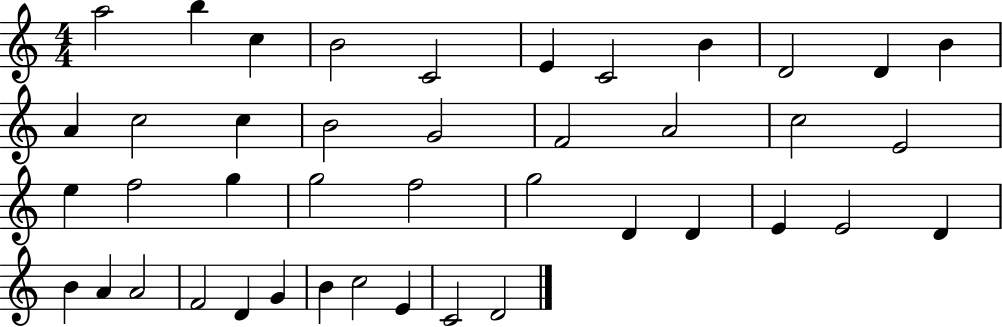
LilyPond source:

{
  \clef treble
  \numericTimeSignature
  \time 4/4
  \key c \major
  a''2 b''4 c''4 | b'2 c'2 | e'4 c'2 b'4 | d'2 d'4 b'4 | \break a'4 c''2 c''4 | b'2 g'2 | f'2 a'2 | c''2 e'2 | \break e''4 f''2 g''4 | g''2 f''2 | g''2 d'4 d'4 | e'4 e'2 d'4 | \break b'4 a'4 a'2 | f'2 d'4 g'4 | b'4 c''2 e'4 | c'2 d'2 | \break \bar "|."
}